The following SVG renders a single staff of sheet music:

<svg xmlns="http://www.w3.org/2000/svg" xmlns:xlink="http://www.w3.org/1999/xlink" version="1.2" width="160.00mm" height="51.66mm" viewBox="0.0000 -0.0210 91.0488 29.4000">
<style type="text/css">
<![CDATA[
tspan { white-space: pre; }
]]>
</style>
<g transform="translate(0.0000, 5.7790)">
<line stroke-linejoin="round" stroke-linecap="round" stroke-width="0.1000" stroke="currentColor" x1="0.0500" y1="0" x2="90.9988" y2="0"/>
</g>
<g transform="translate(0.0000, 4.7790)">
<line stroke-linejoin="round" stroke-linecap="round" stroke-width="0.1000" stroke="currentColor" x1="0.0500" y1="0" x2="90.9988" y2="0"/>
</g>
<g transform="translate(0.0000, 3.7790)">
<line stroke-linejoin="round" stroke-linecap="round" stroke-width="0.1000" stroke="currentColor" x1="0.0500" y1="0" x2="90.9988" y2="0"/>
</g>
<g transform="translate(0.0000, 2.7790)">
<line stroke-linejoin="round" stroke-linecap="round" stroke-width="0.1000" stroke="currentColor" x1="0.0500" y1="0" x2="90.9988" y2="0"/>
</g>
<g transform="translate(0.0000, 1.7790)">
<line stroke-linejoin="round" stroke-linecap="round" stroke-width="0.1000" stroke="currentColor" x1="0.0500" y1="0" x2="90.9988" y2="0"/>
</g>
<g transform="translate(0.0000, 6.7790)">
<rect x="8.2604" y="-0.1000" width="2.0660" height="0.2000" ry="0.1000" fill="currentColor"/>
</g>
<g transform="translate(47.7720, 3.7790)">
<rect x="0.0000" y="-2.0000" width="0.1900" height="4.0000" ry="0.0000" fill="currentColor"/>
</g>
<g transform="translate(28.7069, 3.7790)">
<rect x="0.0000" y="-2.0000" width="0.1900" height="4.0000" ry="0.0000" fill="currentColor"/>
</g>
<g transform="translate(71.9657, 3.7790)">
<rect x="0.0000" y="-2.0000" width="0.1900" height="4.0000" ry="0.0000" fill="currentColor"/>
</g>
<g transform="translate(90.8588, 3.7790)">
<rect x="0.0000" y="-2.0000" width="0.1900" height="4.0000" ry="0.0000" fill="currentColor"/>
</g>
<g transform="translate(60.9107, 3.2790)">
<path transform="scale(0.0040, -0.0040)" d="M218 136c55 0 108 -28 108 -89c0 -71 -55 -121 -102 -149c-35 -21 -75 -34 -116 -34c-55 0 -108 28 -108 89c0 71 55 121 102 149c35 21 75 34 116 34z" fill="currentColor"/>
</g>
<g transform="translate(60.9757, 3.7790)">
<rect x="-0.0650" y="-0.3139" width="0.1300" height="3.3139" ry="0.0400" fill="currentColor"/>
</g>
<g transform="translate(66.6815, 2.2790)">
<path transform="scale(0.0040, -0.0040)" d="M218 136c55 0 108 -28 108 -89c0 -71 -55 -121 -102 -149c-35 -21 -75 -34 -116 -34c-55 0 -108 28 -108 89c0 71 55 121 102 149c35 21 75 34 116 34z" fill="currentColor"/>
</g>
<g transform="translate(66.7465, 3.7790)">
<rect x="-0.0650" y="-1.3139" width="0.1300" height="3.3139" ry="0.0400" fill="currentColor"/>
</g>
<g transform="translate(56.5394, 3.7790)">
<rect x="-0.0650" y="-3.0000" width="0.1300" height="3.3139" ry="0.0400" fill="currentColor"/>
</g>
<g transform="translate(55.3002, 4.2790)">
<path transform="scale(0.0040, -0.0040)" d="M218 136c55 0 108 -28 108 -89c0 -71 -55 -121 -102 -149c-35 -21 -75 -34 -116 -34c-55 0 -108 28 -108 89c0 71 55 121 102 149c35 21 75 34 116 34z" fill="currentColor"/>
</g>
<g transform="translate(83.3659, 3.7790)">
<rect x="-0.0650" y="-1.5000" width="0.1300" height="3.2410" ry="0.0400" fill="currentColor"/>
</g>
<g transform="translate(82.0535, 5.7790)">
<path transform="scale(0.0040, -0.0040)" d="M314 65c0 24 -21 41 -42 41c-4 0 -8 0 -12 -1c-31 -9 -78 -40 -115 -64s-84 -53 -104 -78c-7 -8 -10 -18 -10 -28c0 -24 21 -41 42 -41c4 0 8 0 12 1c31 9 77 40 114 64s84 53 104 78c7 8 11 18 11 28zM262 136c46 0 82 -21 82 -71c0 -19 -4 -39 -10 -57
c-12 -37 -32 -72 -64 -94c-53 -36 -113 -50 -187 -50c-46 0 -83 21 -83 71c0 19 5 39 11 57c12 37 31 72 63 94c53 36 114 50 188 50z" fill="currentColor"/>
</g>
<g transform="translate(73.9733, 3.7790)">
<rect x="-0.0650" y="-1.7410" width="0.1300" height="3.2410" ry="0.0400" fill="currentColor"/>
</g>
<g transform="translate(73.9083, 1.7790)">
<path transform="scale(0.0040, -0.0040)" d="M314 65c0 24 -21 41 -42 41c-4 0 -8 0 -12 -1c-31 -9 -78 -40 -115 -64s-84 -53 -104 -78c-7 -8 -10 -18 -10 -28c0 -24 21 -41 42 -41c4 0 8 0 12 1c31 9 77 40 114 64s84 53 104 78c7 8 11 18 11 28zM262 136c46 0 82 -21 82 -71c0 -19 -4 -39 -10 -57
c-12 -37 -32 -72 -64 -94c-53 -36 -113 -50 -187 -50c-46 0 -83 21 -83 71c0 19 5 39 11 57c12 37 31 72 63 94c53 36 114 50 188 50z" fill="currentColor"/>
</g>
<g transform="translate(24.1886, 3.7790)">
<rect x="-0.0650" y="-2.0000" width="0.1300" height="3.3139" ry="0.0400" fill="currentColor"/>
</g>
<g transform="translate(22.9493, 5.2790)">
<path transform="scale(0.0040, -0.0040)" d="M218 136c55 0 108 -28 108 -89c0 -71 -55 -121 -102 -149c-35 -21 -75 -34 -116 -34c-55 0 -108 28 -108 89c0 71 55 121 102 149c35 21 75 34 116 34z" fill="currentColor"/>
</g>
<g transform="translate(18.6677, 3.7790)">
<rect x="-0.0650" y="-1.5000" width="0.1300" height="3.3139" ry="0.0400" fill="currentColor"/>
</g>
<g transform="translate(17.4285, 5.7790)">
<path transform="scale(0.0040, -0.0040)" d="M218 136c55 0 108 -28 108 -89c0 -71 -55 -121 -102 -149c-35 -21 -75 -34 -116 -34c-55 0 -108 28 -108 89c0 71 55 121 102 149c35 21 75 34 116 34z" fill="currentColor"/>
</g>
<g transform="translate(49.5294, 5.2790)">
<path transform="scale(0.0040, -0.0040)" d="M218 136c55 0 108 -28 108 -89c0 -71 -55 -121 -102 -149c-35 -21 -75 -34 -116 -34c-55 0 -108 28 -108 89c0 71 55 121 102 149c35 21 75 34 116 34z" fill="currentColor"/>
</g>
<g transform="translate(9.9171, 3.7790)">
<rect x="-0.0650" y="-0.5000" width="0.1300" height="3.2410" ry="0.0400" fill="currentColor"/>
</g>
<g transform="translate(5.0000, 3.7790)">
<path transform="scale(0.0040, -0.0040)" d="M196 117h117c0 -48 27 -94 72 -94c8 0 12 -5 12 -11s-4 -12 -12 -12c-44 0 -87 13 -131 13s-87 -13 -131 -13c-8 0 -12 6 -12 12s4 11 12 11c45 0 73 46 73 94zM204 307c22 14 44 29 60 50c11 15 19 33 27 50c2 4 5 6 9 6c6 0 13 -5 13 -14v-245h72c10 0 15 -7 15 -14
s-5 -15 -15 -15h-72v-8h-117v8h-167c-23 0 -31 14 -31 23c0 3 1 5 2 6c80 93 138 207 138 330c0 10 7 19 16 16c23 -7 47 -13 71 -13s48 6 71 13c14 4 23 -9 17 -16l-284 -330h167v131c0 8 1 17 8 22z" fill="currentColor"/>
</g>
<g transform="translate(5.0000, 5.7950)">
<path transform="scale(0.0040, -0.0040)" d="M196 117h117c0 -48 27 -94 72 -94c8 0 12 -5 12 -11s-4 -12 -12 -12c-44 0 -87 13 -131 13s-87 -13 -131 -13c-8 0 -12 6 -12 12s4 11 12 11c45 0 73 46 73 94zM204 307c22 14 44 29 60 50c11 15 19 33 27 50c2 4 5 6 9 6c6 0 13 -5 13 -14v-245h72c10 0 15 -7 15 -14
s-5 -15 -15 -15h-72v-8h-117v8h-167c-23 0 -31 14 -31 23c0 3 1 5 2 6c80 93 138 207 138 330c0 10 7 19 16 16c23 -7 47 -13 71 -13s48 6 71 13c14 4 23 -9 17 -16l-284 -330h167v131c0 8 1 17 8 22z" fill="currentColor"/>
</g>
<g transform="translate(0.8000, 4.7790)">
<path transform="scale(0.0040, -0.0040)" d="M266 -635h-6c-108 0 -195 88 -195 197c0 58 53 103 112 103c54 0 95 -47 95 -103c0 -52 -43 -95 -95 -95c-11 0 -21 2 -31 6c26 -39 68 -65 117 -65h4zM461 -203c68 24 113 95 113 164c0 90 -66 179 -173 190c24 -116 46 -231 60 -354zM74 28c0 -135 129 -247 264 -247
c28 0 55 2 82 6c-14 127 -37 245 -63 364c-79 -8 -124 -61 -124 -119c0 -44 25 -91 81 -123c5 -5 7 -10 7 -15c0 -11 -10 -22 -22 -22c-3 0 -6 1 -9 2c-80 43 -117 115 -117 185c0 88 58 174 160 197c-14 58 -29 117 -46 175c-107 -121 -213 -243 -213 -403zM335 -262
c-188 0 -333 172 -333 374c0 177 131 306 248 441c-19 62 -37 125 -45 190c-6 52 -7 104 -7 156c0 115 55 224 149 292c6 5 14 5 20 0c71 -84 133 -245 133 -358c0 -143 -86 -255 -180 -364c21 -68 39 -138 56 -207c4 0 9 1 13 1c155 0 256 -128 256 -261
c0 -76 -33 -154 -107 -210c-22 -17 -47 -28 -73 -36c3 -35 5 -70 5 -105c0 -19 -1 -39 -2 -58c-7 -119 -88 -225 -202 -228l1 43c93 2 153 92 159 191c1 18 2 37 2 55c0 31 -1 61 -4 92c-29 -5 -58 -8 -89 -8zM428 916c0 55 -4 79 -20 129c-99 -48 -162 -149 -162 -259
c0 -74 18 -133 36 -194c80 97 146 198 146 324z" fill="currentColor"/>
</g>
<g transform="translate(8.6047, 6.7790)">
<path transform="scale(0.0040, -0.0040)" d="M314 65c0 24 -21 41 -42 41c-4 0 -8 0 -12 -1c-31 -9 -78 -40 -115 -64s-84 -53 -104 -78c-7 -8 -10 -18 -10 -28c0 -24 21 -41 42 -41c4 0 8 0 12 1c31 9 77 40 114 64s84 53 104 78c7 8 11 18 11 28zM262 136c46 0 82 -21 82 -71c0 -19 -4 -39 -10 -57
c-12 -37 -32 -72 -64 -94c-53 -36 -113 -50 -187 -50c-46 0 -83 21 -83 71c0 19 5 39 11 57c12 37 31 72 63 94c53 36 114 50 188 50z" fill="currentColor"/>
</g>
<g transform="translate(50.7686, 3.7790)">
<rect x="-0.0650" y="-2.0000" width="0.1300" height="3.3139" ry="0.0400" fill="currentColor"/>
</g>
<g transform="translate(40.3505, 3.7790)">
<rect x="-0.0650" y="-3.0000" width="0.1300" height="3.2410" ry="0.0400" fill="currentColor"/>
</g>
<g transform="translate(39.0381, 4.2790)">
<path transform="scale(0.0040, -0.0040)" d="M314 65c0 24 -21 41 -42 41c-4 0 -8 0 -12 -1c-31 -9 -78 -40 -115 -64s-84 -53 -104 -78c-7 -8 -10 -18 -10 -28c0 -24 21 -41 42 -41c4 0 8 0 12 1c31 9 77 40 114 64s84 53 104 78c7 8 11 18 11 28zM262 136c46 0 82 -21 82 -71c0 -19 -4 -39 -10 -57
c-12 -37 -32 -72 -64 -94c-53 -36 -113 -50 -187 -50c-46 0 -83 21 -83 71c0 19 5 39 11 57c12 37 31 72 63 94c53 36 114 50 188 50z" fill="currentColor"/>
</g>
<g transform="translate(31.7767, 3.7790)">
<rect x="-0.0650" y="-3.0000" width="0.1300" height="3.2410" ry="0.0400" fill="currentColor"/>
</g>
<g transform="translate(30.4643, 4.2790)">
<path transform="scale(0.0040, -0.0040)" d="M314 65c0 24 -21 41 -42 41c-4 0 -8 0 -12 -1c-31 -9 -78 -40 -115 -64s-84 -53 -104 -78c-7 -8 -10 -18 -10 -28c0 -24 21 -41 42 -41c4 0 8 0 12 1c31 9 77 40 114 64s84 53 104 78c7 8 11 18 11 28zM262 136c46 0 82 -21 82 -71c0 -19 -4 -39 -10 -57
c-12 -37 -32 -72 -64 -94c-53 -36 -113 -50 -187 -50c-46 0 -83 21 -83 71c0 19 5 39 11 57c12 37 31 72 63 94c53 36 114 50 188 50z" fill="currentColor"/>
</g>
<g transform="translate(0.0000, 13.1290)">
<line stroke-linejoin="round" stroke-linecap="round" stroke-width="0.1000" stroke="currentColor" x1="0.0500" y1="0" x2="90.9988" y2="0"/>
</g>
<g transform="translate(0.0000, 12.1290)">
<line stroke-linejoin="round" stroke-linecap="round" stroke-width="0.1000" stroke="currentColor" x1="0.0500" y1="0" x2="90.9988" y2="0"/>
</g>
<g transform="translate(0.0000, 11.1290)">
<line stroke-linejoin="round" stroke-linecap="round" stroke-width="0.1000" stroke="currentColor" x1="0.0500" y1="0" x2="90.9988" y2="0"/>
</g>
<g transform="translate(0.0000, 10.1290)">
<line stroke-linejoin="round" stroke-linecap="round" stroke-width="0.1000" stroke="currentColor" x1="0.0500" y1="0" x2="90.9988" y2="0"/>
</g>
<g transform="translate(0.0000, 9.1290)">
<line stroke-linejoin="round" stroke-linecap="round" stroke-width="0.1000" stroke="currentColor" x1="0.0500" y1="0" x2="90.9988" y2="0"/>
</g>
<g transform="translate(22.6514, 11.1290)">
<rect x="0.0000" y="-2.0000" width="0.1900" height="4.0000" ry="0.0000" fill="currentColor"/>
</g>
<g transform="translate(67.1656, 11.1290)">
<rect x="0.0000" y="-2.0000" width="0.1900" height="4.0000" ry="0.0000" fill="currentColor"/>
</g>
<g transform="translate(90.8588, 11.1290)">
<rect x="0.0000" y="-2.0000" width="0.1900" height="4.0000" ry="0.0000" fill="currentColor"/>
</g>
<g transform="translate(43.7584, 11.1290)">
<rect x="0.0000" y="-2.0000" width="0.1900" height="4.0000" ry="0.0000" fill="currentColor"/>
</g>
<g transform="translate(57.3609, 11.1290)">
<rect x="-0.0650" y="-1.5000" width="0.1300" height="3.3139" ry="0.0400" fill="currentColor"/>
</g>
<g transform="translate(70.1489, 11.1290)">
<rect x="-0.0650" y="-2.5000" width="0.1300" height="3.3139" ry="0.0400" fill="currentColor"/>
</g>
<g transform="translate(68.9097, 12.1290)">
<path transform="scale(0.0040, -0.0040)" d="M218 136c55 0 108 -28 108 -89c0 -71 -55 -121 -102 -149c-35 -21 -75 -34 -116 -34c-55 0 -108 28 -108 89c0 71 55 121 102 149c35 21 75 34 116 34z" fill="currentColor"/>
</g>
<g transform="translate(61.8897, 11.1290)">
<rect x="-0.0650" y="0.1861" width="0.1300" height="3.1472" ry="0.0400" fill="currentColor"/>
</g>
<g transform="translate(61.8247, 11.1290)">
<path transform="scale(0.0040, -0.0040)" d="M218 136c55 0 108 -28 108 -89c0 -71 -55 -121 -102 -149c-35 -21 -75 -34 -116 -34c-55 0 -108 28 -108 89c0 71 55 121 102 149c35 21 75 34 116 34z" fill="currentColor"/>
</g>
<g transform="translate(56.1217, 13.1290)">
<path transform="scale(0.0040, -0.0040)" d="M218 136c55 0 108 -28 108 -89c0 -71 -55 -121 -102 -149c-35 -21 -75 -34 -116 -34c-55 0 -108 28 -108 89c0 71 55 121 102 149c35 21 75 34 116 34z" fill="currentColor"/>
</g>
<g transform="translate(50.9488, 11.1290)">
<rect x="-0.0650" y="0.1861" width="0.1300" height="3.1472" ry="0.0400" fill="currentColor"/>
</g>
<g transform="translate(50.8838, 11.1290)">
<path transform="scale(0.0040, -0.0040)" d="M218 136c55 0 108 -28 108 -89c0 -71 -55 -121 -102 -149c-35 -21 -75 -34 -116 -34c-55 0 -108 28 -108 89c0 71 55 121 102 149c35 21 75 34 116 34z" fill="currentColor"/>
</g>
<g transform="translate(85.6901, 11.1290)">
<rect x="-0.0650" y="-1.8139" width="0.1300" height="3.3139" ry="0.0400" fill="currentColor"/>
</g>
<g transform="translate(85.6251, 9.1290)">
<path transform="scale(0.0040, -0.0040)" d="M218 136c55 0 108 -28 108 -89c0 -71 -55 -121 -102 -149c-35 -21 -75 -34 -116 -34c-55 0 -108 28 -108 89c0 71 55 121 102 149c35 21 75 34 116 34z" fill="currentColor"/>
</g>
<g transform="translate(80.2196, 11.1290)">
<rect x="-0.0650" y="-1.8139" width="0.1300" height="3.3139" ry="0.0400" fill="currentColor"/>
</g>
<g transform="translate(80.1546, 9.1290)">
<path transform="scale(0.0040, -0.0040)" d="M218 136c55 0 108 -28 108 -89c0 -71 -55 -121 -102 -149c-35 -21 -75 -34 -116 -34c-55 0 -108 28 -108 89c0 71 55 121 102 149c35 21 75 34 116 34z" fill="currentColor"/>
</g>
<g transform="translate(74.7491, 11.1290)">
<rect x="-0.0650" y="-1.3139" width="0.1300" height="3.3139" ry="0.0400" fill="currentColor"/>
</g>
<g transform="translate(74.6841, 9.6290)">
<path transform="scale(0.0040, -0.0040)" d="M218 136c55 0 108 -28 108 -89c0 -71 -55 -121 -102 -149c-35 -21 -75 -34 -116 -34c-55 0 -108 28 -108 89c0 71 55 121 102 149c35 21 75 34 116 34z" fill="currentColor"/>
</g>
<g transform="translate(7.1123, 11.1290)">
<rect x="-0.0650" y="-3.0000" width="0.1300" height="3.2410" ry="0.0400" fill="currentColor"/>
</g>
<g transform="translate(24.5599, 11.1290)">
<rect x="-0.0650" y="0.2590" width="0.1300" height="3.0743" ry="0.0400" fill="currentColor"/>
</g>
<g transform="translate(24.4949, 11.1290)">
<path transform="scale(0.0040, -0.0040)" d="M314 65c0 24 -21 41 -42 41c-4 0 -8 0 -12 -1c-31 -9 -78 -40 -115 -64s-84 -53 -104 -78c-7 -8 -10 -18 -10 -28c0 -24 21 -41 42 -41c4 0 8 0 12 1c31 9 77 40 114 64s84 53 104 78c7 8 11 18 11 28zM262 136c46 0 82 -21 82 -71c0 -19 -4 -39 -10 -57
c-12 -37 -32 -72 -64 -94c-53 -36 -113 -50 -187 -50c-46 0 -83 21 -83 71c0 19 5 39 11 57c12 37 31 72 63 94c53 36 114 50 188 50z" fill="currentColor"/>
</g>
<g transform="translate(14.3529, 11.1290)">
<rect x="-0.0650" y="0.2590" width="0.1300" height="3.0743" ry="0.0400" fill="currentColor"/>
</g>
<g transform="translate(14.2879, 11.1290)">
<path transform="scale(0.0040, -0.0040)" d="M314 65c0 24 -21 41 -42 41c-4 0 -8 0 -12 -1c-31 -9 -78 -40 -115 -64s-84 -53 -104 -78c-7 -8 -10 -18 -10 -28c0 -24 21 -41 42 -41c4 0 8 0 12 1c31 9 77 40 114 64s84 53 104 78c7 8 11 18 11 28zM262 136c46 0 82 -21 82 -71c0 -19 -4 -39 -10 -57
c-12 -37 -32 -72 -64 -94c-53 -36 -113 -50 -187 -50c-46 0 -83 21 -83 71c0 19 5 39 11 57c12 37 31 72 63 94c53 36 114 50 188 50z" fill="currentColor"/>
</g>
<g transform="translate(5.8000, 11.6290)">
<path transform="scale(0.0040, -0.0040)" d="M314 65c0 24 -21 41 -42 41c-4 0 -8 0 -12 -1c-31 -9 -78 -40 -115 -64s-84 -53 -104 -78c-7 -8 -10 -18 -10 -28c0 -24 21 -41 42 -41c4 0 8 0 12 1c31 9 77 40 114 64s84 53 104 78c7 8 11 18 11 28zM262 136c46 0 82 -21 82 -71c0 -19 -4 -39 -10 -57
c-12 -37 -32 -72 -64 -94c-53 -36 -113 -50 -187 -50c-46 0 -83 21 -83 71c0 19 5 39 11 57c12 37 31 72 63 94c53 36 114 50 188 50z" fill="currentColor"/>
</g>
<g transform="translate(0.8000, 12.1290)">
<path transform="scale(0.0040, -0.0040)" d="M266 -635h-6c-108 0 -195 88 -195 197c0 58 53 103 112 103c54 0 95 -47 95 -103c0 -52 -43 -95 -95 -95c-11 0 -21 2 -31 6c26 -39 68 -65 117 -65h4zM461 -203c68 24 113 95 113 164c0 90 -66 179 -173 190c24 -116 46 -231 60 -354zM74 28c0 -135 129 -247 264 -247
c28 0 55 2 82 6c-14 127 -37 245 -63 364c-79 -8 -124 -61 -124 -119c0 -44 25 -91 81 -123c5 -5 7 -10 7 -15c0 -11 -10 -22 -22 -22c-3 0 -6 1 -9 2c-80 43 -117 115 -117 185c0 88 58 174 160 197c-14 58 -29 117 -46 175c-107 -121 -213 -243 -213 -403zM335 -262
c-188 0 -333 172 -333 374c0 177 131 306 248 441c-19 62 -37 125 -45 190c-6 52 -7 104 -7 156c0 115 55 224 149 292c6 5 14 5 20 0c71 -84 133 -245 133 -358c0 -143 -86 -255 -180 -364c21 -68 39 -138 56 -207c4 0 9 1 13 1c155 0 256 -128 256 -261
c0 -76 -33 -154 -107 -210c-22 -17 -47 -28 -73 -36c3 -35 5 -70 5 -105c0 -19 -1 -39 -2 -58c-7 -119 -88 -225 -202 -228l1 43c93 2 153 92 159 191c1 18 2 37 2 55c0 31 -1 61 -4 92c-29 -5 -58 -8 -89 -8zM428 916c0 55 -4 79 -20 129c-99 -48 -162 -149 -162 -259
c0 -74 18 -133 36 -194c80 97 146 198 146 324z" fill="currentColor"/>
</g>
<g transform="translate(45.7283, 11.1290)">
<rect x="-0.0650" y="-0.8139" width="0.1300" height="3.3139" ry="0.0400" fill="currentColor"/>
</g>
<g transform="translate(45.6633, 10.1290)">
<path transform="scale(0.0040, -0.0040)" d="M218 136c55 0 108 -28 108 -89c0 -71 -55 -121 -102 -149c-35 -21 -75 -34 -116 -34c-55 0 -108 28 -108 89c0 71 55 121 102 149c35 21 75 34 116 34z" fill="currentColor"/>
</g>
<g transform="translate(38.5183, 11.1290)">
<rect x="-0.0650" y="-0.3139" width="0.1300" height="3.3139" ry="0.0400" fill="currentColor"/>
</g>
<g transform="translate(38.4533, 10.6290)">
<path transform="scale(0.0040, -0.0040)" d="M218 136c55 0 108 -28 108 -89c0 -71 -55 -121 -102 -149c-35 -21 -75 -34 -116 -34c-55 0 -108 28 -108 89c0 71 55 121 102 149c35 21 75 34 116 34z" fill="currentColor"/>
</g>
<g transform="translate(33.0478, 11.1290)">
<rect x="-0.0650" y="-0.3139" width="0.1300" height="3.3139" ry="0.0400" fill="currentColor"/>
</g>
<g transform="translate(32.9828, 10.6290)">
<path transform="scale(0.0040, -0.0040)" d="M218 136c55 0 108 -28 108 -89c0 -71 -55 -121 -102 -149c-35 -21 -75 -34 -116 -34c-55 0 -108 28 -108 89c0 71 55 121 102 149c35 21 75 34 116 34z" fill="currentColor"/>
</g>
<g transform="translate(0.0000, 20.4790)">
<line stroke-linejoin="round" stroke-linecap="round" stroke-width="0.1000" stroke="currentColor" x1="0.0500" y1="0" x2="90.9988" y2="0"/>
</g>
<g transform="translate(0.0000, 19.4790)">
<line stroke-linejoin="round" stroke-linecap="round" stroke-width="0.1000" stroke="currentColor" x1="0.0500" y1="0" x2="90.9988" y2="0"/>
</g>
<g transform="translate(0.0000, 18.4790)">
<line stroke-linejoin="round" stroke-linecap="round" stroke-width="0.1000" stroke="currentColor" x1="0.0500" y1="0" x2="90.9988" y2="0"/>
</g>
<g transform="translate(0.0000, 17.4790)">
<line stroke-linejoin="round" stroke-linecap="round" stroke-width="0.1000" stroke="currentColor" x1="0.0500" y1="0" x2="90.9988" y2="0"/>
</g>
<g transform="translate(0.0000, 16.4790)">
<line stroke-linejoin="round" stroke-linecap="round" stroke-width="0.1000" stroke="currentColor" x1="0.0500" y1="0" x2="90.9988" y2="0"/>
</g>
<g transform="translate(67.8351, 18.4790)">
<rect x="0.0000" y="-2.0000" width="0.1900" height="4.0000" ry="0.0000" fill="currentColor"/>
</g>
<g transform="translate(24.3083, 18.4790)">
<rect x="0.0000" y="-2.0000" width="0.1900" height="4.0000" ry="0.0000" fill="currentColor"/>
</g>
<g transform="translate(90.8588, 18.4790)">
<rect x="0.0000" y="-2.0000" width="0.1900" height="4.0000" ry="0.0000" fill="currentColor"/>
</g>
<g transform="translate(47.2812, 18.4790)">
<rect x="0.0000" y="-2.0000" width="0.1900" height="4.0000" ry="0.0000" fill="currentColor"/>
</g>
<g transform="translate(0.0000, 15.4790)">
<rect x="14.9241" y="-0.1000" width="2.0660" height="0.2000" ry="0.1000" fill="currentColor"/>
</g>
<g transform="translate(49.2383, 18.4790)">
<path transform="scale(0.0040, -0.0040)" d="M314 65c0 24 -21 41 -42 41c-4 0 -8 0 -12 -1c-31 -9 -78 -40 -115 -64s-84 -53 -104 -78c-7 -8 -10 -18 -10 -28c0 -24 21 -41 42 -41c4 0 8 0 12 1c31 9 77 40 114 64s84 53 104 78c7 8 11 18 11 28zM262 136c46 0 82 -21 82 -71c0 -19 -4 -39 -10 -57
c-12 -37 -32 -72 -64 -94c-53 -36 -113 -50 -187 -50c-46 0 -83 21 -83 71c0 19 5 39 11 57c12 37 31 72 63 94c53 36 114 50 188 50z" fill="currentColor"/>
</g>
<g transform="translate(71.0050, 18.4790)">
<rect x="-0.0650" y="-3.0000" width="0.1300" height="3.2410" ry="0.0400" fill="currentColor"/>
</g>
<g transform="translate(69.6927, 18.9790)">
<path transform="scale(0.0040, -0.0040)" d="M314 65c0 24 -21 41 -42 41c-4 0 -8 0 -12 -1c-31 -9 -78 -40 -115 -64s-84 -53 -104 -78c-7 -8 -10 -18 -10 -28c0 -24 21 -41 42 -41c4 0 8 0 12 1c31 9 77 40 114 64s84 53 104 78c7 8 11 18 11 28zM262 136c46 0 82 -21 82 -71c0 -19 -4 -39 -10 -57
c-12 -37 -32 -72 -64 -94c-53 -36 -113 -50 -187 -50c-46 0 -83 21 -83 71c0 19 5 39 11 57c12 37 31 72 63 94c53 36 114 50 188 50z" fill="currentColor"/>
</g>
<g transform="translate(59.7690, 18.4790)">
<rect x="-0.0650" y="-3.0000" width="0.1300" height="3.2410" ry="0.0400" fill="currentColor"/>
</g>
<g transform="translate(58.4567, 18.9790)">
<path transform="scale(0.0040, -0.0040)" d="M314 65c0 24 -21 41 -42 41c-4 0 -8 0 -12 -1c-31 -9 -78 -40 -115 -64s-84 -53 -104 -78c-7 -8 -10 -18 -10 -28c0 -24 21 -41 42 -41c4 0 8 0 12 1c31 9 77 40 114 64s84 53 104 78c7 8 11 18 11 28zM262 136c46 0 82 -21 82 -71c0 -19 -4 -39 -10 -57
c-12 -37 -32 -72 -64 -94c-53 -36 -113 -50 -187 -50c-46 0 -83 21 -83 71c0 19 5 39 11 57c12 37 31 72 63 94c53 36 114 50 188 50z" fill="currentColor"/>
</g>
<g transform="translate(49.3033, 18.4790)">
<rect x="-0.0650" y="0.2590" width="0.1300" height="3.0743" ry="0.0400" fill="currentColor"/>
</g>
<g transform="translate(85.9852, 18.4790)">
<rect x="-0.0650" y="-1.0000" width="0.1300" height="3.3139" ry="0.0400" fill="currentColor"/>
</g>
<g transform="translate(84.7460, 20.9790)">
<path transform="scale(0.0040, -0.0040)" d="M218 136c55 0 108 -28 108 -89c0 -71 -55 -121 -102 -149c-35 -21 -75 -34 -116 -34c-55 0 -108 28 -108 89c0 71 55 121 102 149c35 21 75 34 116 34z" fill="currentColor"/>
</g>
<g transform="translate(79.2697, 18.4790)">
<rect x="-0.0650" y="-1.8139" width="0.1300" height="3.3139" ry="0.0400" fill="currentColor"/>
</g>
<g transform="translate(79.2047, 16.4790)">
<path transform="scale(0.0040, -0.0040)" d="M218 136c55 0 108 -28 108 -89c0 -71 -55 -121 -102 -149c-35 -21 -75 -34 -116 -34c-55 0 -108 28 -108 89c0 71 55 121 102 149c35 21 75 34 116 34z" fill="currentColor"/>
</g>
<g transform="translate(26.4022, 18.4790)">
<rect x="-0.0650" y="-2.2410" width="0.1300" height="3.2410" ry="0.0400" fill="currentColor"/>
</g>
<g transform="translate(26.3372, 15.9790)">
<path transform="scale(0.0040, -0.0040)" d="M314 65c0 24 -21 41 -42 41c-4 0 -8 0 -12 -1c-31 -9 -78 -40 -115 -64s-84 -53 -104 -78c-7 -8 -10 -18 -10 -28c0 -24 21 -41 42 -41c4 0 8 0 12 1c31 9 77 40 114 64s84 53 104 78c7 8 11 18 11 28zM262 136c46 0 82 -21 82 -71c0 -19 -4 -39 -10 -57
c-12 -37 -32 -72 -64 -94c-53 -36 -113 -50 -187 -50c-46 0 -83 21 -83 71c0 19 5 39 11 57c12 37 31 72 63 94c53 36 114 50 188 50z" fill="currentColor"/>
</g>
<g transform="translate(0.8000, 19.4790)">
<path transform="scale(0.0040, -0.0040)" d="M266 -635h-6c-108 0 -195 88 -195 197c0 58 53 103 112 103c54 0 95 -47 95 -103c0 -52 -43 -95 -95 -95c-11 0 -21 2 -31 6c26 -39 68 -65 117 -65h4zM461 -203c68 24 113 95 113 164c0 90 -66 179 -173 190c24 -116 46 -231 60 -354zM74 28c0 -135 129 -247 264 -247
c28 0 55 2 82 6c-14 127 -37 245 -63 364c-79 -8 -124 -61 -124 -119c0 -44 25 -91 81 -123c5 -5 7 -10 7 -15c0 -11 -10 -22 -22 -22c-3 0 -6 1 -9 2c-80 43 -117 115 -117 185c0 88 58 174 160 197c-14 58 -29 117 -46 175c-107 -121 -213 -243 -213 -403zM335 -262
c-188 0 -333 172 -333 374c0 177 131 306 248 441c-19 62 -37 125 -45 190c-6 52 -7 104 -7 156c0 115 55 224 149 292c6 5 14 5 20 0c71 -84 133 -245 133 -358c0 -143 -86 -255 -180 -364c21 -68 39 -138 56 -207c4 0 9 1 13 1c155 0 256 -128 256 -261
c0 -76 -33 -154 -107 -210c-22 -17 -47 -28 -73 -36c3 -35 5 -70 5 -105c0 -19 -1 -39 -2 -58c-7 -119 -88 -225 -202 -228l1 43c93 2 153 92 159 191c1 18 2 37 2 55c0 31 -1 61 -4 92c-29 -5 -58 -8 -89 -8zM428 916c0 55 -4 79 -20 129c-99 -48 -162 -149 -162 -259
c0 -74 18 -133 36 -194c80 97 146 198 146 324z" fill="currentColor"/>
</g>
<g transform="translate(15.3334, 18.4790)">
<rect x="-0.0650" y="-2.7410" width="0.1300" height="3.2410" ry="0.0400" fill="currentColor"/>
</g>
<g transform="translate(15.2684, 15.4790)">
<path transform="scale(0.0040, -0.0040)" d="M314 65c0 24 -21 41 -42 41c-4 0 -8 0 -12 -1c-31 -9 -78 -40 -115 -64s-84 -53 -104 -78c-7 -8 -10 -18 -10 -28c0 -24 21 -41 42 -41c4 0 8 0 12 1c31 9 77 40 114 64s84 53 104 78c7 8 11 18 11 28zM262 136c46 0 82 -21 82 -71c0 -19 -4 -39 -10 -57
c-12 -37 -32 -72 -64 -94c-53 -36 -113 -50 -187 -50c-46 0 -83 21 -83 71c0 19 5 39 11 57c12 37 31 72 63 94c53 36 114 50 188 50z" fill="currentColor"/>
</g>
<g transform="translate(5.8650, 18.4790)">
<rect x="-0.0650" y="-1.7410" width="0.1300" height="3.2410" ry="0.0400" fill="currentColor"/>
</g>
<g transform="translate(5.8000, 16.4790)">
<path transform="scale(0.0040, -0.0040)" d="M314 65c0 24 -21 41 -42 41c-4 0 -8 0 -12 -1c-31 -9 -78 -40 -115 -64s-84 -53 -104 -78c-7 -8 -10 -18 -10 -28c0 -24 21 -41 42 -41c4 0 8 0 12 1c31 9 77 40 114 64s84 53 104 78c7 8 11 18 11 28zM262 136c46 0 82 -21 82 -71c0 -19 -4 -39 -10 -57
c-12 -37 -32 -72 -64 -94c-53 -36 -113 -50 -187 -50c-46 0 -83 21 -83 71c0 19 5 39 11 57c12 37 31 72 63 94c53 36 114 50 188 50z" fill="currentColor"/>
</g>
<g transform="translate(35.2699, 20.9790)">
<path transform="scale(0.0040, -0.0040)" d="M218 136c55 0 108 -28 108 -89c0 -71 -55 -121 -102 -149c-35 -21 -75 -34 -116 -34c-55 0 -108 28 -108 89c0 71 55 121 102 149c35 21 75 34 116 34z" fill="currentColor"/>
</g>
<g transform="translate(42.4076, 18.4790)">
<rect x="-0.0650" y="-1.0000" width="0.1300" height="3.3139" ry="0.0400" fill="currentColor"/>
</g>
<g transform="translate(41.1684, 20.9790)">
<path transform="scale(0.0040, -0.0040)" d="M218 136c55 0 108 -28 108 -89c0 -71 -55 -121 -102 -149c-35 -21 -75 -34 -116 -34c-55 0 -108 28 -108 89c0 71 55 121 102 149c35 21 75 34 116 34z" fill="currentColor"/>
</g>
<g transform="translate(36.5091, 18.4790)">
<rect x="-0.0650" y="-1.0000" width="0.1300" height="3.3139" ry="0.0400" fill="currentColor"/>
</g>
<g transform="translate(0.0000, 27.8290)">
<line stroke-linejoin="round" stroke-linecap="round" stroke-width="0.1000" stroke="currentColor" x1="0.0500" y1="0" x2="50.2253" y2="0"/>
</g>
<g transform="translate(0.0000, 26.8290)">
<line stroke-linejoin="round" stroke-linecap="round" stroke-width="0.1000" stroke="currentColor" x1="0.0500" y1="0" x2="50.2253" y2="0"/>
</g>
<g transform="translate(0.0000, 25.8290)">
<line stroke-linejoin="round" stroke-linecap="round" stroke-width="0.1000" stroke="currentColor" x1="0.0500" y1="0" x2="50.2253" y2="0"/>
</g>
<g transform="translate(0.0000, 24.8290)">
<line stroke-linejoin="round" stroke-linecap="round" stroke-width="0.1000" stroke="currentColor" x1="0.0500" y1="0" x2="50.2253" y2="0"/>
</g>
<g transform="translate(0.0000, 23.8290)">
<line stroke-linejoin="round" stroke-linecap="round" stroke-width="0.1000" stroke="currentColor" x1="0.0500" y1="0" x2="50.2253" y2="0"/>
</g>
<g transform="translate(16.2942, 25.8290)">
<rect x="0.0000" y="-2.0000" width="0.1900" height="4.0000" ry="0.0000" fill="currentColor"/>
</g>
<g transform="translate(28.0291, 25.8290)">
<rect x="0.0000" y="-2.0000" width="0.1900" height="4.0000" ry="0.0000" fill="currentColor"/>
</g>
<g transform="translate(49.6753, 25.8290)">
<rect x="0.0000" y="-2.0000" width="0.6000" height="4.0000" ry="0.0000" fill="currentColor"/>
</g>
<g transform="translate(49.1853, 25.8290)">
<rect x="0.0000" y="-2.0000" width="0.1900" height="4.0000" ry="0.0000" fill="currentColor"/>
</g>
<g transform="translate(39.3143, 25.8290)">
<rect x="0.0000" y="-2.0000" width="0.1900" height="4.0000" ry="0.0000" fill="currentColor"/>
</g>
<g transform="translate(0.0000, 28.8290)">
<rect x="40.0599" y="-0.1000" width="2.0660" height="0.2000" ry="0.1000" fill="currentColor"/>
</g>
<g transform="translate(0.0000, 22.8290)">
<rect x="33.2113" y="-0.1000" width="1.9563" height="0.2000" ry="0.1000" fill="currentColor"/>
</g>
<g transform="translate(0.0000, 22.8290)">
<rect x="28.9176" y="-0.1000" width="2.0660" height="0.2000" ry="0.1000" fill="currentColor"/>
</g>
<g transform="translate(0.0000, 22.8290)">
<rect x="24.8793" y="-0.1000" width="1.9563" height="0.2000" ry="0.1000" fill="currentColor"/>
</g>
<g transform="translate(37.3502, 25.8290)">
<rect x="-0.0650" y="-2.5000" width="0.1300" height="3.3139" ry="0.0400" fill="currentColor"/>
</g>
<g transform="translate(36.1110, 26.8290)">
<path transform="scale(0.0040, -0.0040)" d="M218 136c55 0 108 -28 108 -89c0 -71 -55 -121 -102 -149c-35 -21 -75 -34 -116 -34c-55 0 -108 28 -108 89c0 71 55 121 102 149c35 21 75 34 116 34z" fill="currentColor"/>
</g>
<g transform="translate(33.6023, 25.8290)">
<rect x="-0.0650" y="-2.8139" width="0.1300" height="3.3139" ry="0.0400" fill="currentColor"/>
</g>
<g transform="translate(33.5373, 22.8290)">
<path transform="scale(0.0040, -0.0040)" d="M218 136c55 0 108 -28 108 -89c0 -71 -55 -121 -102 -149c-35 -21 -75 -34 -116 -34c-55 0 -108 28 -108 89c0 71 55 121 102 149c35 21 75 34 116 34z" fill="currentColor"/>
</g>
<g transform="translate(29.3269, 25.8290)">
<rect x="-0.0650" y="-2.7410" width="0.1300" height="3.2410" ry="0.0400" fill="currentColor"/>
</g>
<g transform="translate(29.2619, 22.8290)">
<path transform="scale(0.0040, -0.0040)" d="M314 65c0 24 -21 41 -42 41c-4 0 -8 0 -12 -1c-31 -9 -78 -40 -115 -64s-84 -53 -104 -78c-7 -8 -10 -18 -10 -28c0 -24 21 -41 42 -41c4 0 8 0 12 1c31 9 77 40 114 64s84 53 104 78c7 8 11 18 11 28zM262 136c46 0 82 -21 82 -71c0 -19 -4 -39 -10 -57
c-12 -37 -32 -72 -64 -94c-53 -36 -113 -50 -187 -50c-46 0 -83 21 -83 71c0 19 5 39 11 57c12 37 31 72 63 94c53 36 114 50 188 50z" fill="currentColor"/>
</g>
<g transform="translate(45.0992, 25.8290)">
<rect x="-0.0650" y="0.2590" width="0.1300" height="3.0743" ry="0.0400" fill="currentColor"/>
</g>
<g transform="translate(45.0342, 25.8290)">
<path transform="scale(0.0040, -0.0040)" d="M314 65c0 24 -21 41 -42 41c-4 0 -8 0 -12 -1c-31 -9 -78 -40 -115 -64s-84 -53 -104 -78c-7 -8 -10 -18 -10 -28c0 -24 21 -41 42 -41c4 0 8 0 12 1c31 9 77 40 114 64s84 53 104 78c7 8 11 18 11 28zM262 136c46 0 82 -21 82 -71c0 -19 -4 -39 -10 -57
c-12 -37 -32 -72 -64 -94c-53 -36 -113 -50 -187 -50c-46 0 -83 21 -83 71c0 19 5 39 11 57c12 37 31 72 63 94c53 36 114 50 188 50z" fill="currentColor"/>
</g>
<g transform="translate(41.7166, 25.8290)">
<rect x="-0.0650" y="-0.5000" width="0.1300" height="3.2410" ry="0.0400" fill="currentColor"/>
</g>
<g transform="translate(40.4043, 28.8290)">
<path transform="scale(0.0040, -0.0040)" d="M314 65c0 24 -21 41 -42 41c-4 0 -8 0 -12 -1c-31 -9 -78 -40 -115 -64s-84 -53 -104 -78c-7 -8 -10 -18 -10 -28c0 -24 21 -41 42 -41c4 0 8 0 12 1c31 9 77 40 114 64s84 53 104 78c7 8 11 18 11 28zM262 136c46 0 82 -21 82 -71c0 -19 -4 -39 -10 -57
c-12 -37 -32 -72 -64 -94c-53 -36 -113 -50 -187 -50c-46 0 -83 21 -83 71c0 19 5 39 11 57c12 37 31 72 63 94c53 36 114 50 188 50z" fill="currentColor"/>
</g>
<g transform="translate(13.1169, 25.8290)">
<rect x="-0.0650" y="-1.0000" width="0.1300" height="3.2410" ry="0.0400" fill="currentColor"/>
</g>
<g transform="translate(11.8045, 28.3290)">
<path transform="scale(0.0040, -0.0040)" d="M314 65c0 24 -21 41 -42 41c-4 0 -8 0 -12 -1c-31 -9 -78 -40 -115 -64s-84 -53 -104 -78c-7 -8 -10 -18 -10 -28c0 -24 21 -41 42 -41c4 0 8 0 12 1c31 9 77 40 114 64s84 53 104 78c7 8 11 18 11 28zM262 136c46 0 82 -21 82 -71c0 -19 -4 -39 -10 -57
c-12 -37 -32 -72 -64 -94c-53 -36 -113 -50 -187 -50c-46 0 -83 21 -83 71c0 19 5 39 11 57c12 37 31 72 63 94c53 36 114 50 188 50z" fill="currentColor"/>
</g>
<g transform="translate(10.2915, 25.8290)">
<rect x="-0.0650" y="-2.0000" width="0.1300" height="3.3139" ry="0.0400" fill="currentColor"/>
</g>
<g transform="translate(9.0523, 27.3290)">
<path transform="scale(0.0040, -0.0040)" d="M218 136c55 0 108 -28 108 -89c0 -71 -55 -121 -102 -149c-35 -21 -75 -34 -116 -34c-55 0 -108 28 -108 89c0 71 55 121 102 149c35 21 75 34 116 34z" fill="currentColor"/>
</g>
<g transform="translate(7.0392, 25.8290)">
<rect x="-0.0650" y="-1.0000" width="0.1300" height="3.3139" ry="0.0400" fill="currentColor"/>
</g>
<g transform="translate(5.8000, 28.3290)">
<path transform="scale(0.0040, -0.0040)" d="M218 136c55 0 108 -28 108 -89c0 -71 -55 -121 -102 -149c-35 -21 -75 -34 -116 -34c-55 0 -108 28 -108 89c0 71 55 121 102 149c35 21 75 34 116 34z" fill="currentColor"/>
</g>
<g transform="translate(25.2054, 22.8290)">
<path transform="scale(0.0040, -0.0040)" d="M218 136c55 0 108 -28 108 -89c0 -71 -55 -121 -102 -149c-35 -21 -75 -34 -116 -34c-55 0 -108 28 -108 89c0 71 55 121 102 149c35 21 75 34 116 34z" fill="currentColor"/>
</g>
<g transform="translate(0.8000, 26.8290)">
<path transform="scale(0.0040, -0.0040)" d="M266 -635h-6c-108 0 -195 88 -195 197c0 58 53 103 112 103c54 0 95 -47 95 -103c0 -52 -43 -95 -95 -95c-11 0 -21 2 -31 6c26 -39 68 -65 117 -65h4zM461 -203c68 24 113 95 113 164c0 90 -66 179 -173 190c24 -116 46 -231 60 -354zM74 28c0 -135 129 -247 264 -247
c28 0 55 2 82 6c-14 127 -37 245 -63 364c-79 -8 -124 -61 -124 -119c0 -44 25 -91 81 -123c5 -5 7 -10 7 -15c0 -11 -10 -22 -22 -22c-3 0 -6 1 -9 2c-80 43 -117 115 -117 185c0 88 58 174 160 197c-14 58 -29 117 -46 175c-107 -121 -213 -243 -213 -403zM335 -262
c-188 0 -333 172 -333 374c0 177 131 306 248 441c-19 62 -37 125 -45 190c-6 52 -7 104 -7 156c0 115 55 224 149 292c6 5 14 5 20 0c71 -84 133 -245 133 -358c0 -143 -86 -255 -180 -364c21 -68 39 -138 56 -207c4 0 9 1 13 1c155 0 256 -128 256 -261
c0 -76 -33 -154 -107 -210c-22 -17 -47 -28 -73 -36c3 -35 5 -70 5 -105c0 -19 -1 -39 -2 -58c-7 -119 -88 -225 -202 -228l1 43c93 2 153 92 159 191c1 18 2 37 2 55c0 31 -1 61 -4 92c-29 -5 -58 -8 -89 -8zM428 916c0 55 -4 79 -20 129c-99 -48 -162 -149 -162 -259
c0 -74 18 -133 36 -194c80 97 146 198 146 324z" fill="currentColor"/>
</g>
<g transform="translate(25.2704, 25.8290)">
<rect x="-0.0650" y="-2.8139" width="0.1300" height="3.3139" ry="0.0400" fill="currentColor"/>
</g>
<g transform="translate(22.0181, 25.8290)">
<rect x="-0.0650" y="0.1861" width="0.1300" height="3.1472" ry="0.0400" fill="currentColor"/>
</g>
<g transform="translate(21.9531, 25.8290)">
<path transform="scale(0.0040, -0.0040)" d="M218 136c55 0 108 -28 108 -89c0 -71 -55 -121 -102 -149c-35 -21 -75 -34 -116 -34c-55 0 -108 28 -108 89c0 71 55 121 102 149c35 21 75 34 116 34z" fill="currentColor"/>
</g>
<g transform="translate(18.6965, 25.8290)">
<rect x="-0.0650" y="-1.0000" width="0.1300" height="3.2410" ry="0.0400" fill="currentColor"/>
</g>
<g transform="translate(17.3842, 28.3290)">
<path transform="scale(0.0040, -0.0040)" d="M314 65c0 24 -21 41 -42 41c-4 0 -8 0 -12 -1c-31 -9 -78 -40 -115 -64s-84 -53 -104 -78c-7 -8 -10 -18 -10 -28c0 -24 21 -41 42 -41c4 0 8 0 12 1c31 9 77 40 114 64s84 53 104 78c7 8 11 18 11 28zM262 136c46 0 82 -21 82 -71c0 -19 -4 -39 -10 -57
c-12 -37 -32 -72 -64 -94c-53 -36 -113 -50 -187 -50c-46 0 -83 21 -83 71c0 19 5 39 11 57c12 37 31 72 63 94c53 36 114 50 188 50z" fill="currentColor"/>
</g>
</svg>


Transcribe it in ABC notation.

X:1
T:
M:4/4
L:1/8
K:C
C4 E2 F2 | A4 A4 | F2 A2 c2 e2 | f4 E4 |
A4 B4 | B4 c2 c2 | d2 B2 E2 B2 | G2 e2 f2 f2 |
f4 a4 | g4 D2 D2 | B4 A4 | A4 f2 D2 |
D2 F2 D4 | D4 B2 a2 | a4 a2 G2 | C4 B4 |]